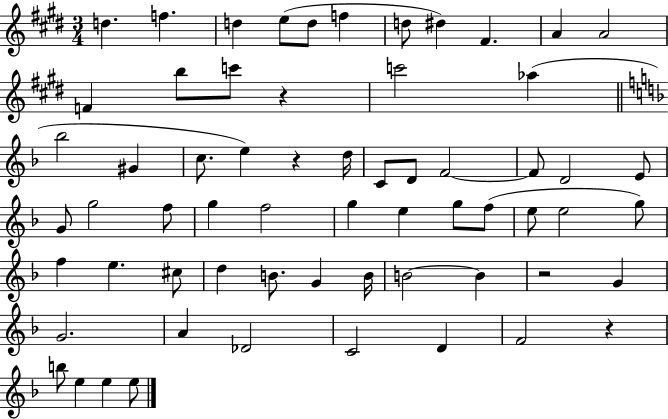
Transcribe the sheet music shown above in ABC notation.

X:1
T:
M:3/4
L:1/8
K:E
=d3 =f3 | =d2 (e =d =f2 | =d ^d2) F3 | A2 A4 |
=F2 b =c' z2 | =c'4 (_a2 ||
K:F
b4 ^G2 | c3/2 e2) z2 d/2 | C D F4- | F D4 E |
G g4 f | g2 f4 | g2 e2 g (f | e e4 g) |
f2 e3 ^c | d2 =B3/2 G2 =B/2 | =B4- =B2 | z4 G2 |
G6 | A2 _D4 | C4 D2 | F4 z2 |
=b e2 e2 e |]